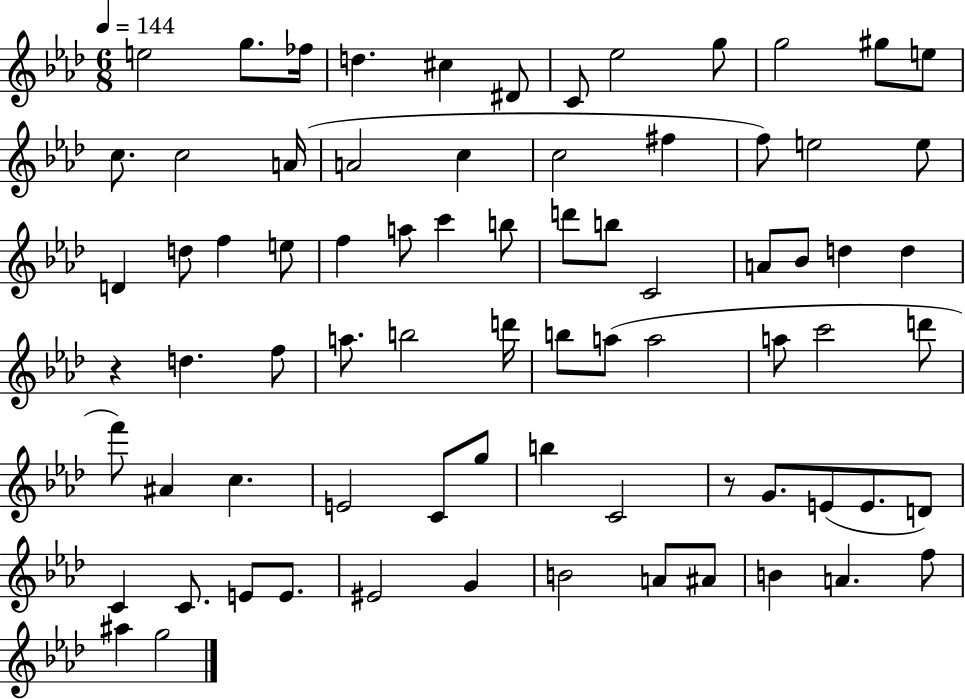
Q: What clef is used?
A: treble